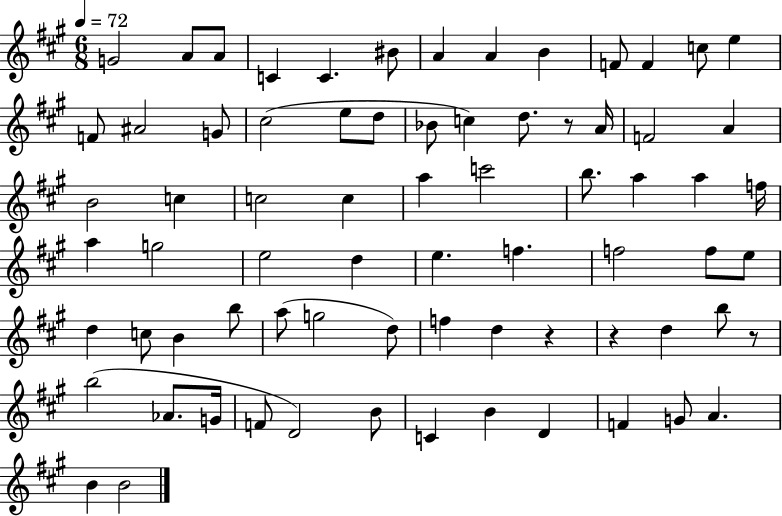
X:1
T:
M:6/8
L:1/8
Q:1/4=72
K:A
=G4 A A | =C2 =C3 ^B | A2 A2 B2 | =F =F2 =c e2 |
=F ^A4 =G | (c4 e d | _B =c2) d3/2 z A/2 | =F4 A2 |
B4 =c2 | =c4 =c2 | a2 =c'4 | b3/2 a2 a2 =f/2 |
a2 =g4 | e4 d2 | e3 =f3 | =f4 =f e |
d2 =c B2 b | (a =g4 d) | =f2 d2 z2 | z2 d2 b z |
(b4 _A3/2 =G/2 | =F D4) B | =C2 B2 D2 | =F2 =G A3 |
B2 B4 |]